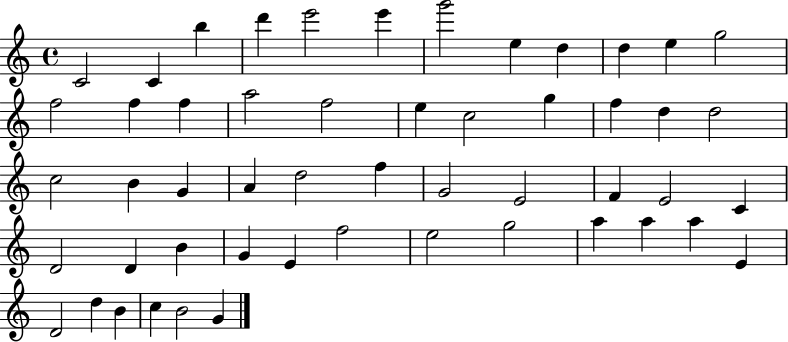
{
  \clef treble
  \time 4/4
  \defaultTimeSignature
  \key c \major
  c'2 c'4 b''4 | d'''4 e'''2 e'''4 | g'''2 e''4 d''4 | d''4 e''4 g''2 | \break f''2 f''4 f''4 | a''2 f''2 | e''4 c''2 g''4 | f''4 d''4 d''2 | \break c''2 b'4 g'4 | a'4 d''2 f''4 | g'2 e'2 | f'4 e'2 c'4 | \break d'2 d'4 b'4 | g'4 e'4 f''2 | e''2 g''2 | a''4 a''4 a''4 e'4 | \break d'2 d''4 b'4 | c''4 b'2 g'4 | \bar "|."
}